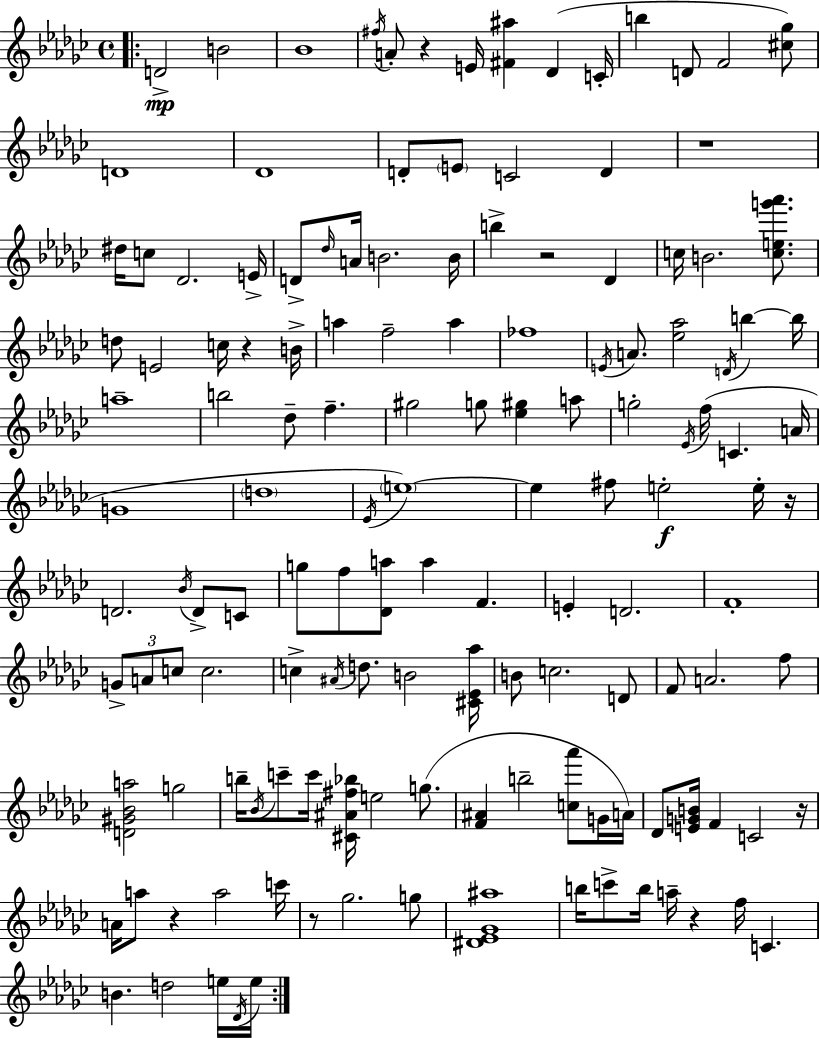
X:1
T:
M:C
L:1/8
K:Ebm
|: !mp!!accent!=D4 =B4 | B8 | {/^f/2} .=A z2 =E/2 [^F^a]2 (D2 .=C/2 | =b2 =D F4 [^cg]) |
=D8 | D8 | .=D =E =C4 =D2 | z8 |
^d/2 =c _D6 !accent!=E/2 | !accent!=D {_d/2} =A/2 =B6 =B/2 | !accent!=b2 z4 D2 | =c/2 =B6 [=c=e=g'a']3/2 |
=d =E4 =c/2 z2 !accent!=B/2 | =a2 !tenuto!f4 =a2 | _f8 | {/=E/2} =A3/2 [_e_a]4 {/=D/2} =b2- =b/2 |
!tenuto!=a8 | =b4 !tenuto!d !tenuto!f3 | ^g4 =g [e^g]2 =a | .=g4 {/E/2} (f/2 =C3 =A/2 |
=G8 | =d8 | {/E/2} =e8-) | =e2 ^f !f!.=e4 .=e/2 z/2 |
=D6 {/B/2} !accent!=D =C | =g f [D=a] =a2 F3 | .=E2 =D6 | .F8 |
(3!accent!=G =A =c =c6 | !accent!=c2 {/^A/2} =d3/2 =B4 [^CE_a]/2 | =B =c6 =D | F =A6 f |
[=D^GB=a]4 =g4 | !tenuto!=b/2 {/_B/2} !tenuto!=c' =c'/2 [^C^A^f_b]/2 =e4 (=g3/2 | [F^A]2 !tenuto!=b4 [=c_a'] =G/2 =A/2) | D [=E=G=B]/2 F2 =C4 z/2 |
=A/2 =a z2 =a4 =c'/2 | z g6 =g | [^DEG^a]8 | =b/2 !accent!=c' =b/2 !tenuto!=a/2 z2 f/2 =C3 |
=B3 =d4 =e/2 {/_D/2} =e/2 :|